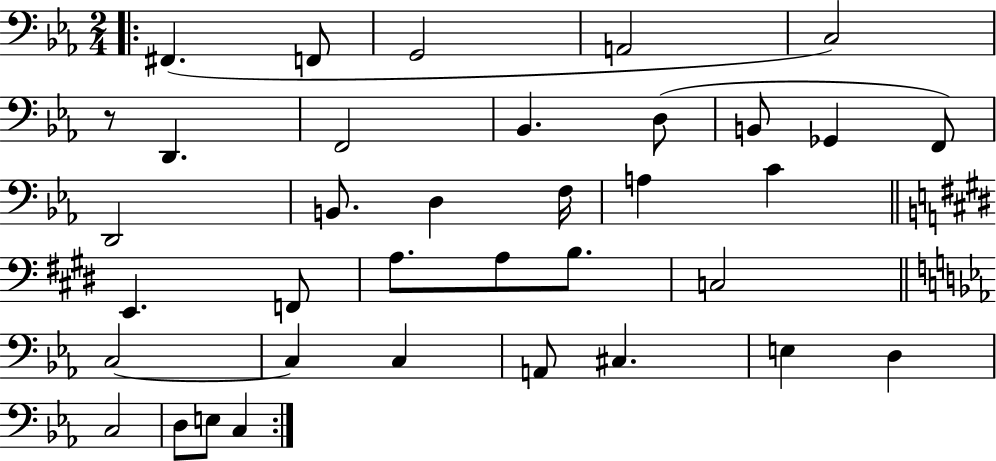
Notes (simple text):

F#2/q. F2/e G2/h A2/h C3/h R/e D2/q. F2/h Bb2/q. D3/e B2/e Gb2/q F2/e D2/h B2/e. D3/q F3/s A3/q C4/q E2/q. F2/e A3/e. A3/e B3/e. C3/h C3/h C3/q C3/q A2/e C#3/q. E3/q D3/q C3/h D3/e E3/e C3/q